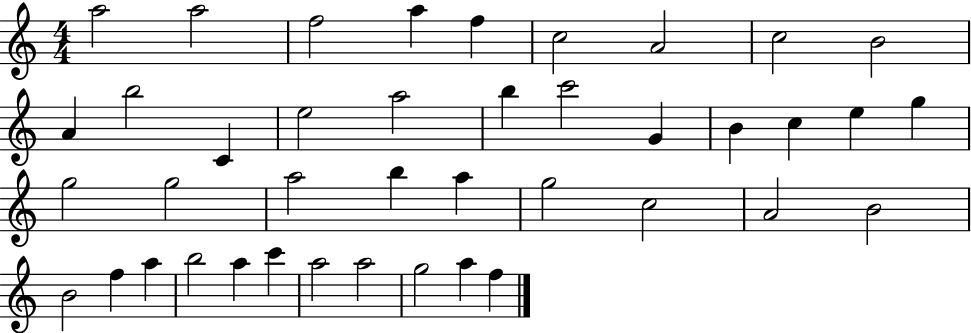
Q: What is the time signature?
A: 4/4